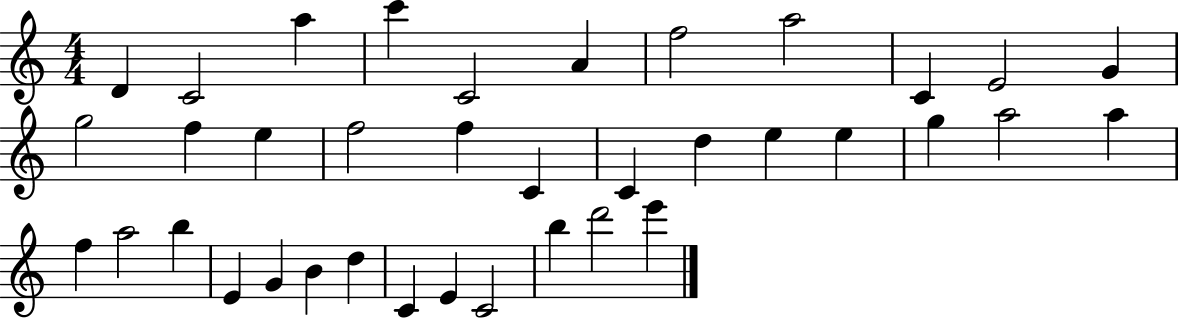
X:1
T:
M:4/4
L:1/8
K:C
D2 C4 a2 | c'2 C4 A2 | f4 a4 | C2 E4 G2 |
g4 f2 e2 | f4 f2 C2 | C2 d2 e2 e2 | g2 a4 a2 |
f2 a4 b2 | E2 G2 B2 d2 | C2 E2 C4 | b2 d'4 e'2 |]